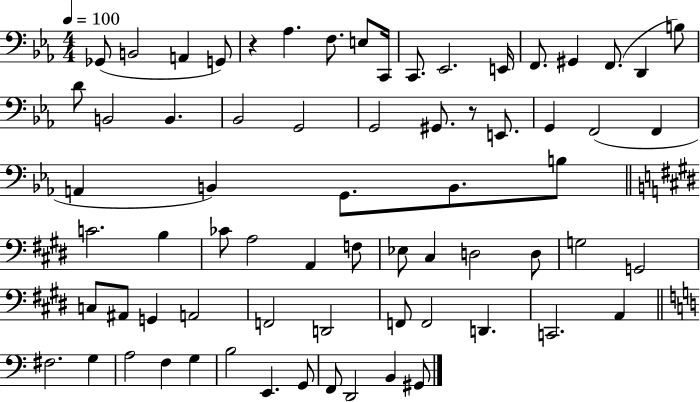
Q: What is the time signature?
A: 4/4